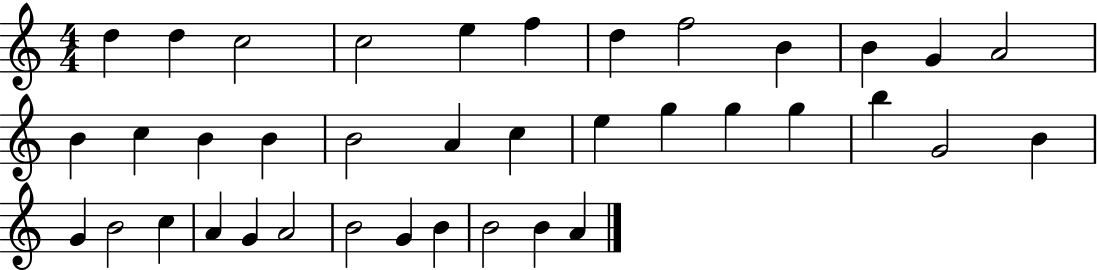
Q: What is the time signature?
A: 4/4